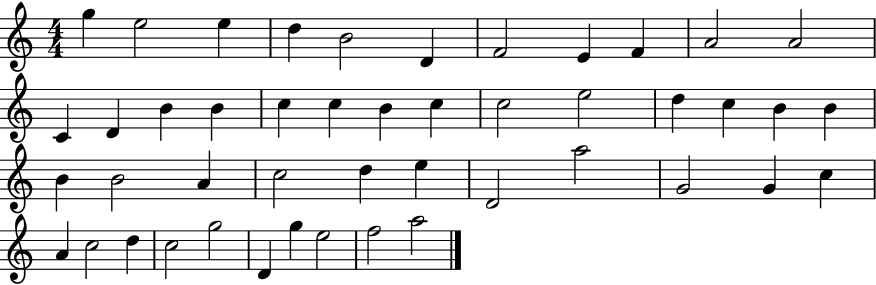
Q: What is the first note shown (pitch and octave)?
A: G5